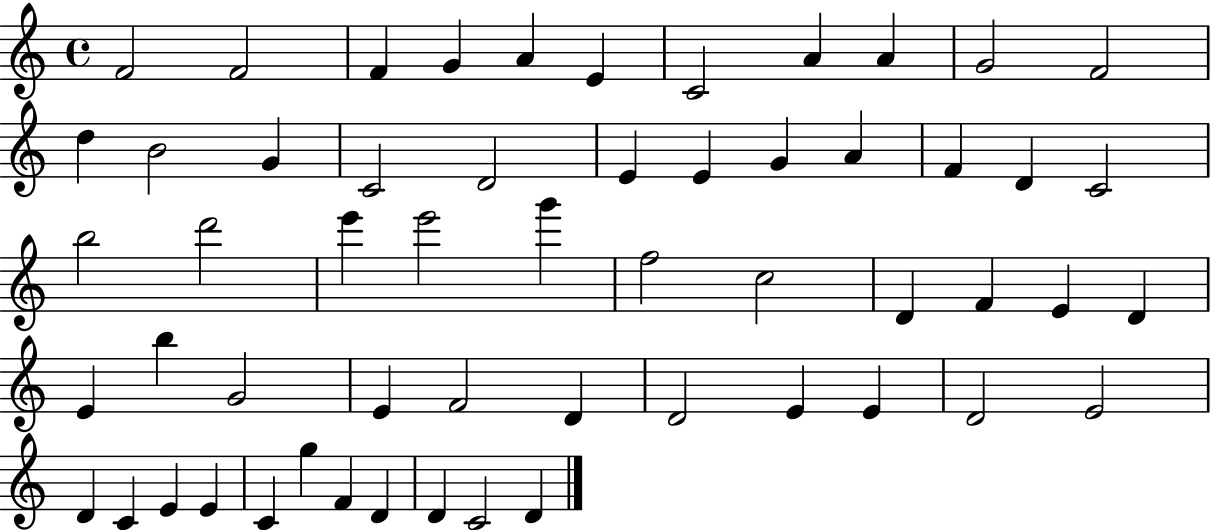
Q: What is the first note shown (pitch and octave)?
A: F4